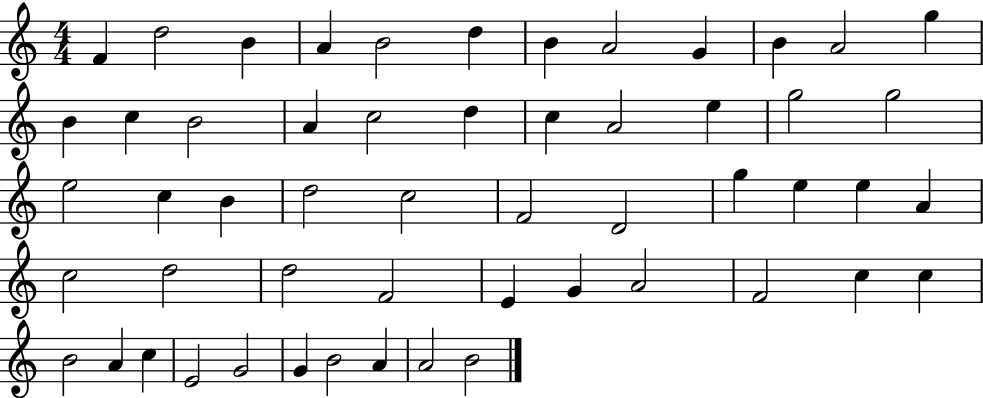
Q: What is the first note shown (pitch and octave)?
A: F4